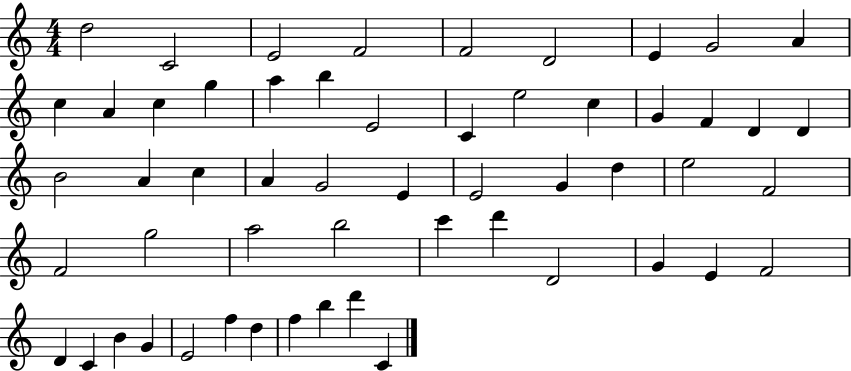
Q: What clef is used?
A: treble